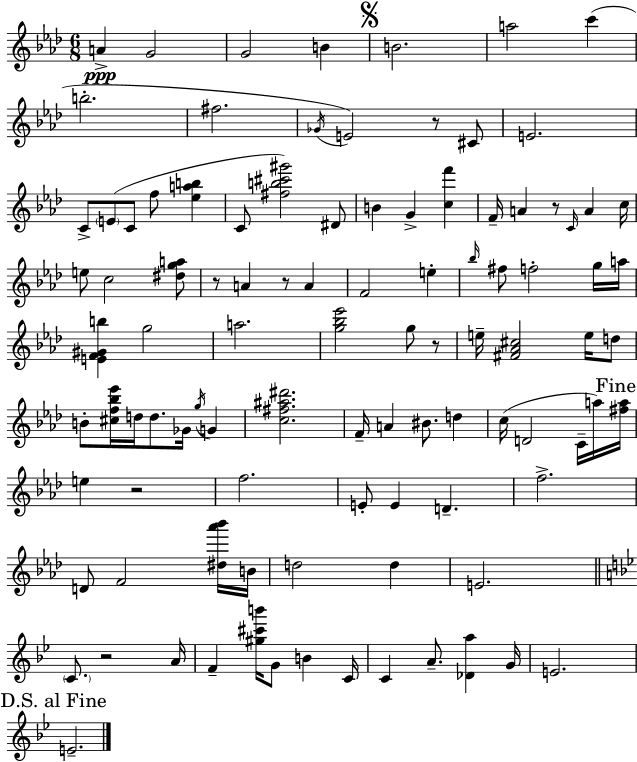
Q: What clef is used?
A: treble